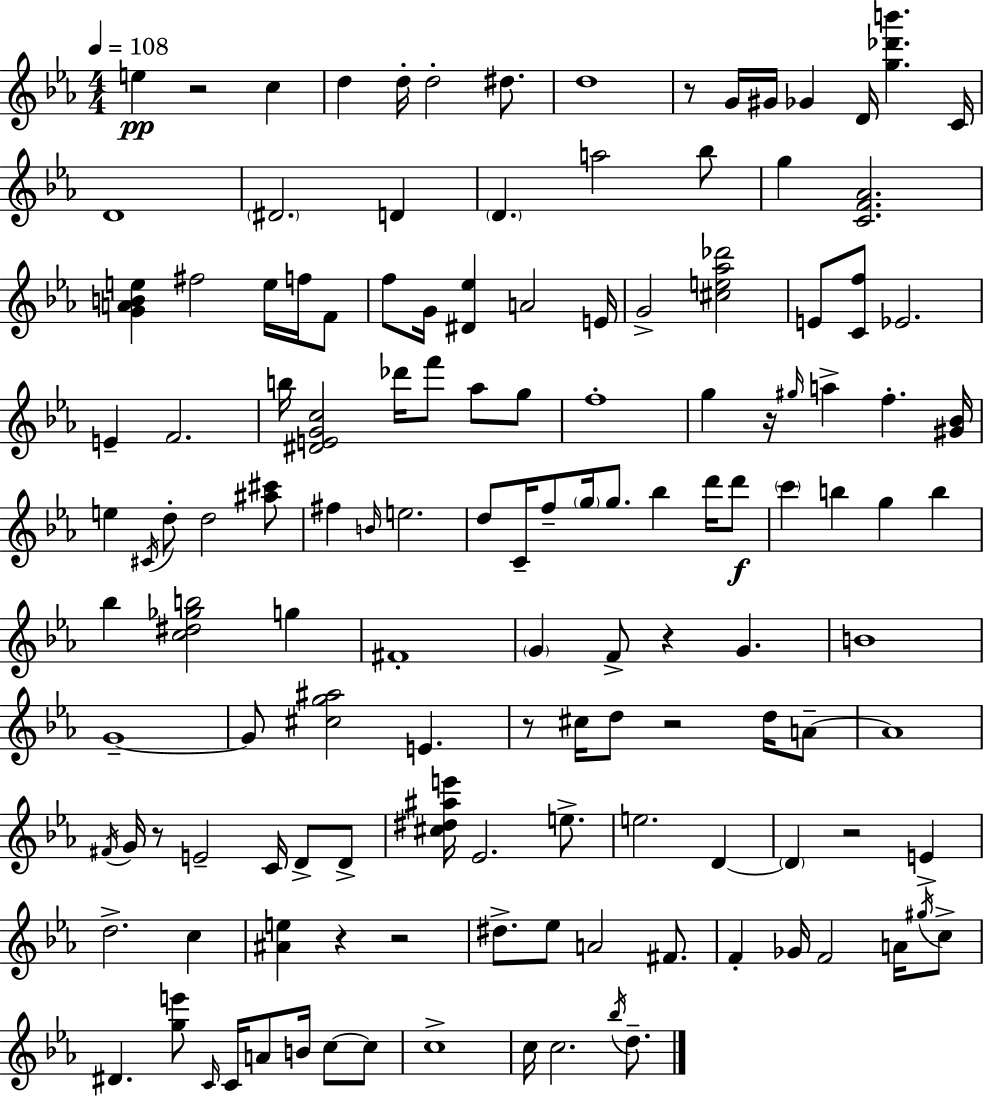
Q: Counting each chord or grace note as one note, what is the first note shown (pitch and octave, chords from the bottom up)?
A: E5